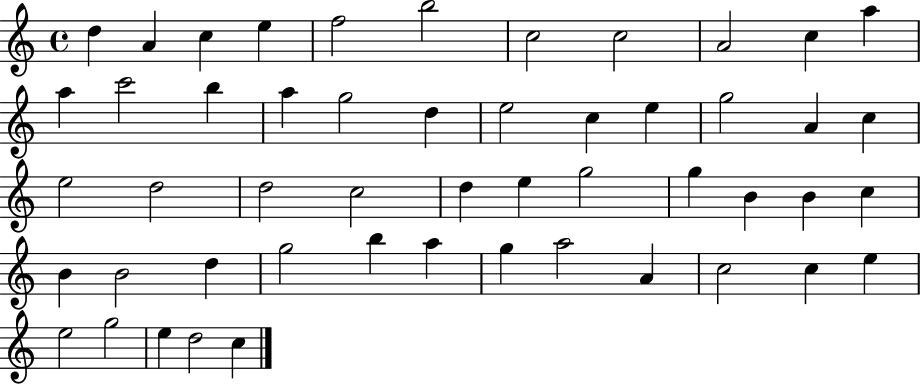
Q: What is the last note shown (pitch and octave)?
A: C5